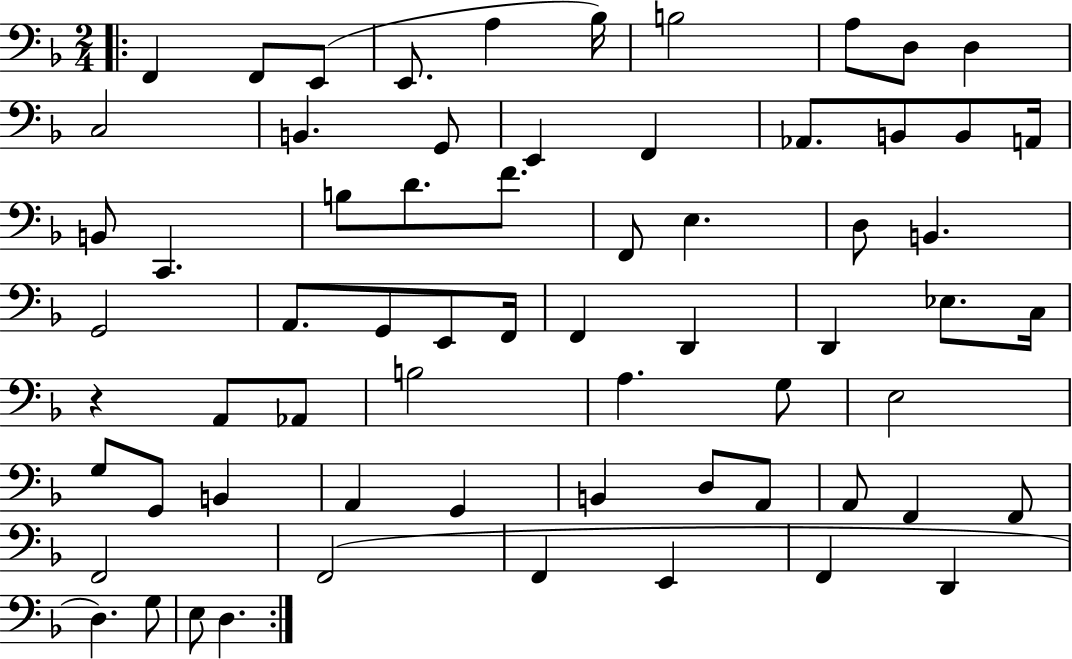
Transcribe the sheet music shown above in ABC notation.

X:1
T:
M:2/4
L:1/8
K:F clef=bass
|: F,,2 F,, (E,, | E,,3/2 A,2 B,/2) | =B,4 | A, D, D,2 |
C,4 | =B,,3 G,, | E,,2 F,,2 | _A,,3/2 =B,, =B,, =A,,/2 |
=B,, C,,3 | =B, D3/2 F3/2 | F,, E,3 | D, =B,,3 |
G,,4 | A,,3/2 G,, E,, F,,/2 | F,,2 D,,2 | D,,2 _E,3/2 C,/2 |
z2 A,, _A,, | =B,4 | A,3 G, | E,4 |
G, G,, =B,,2 | A,,2 G,,2 | =B,,2 D, A,, | A,, F,,2 F,, |
F,,4 | (F,,4 | F,,2 E,,2 | F,,2 D,,2 |
D,3) G, | E, D,3 :|